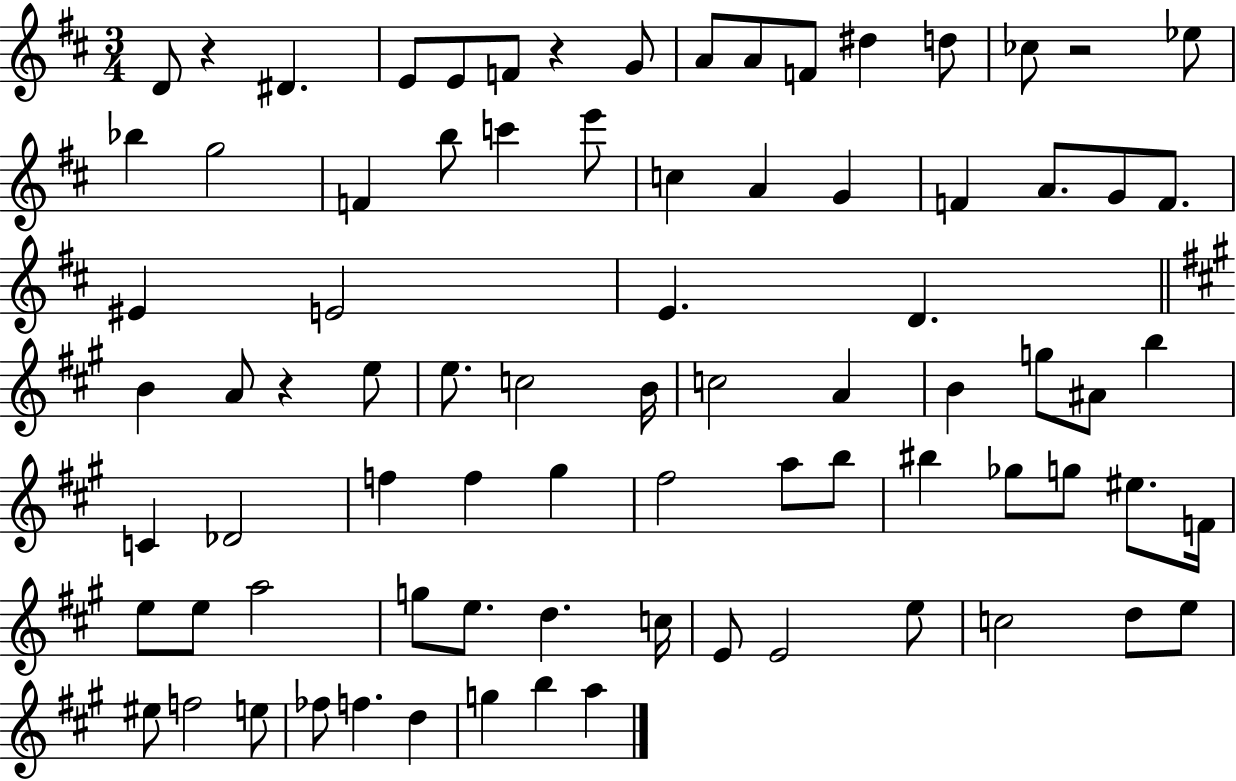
{
  \clef treble
  \numericTimeSignature
  \time 3/4
  \key d \major
  d'8 r4 dis'4. | e'8 e'8 f'8 r4 g'8 | a'8 a'8 f'8 dis''4 d''8 | ces''8 r2 ees''8 | \break bes''4 g''2 | f'4 b''8 c'''4 e'''8 | c''4 a'4 g'4 | f'4 a'8. g'8 f'8. | \break eis'4 e'2 | e'4. d'4. | \bar "||" \break \key a \major b'4 a'8 r4 e''8 | e''8. c''2 b'16 | c''2 a'4 | b'4 g''8 ais'8 b''4 | \break c'4 des'2 | f''4 f''4 gis''4 | fis''2 a''8 b''8 | bis''4 ges''8 g''8 eis''8. f'16 | \break e''8 e''8 a''2 | g''8 e''8. d''4. c''16 | e'8 e'2 e''8 | c''2 d''8 e''8 | \break eis''8 f''2 e''8 | fes''8 f''4. d''4 | g''4 b''4 a''4 | \bar "|."
}